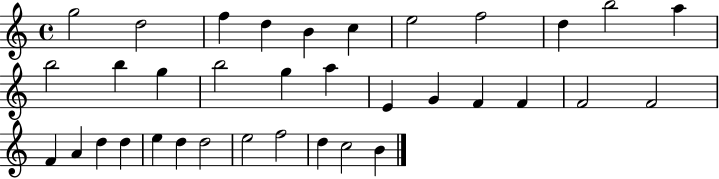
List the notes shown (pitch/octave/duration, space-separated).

G5/h D5/h F5/q D5/q B4/q C5/q E5/h F5/h D5/q B5/h A5/q B5/h B5/q G5/q B5/h G5/q A5/q E4/q G4/q F4/q F4/q F4/h F4/h F4/q A4/q D5/q D5/q E5/q D5/q D5/h E5/h F5/h D5/q C5/h B4/q